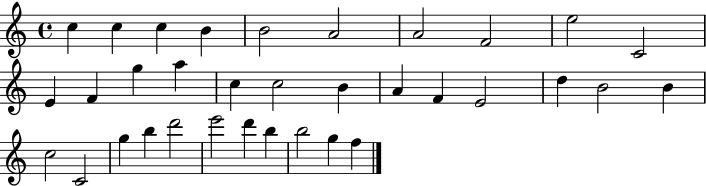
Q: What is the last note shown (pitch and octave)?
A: F5